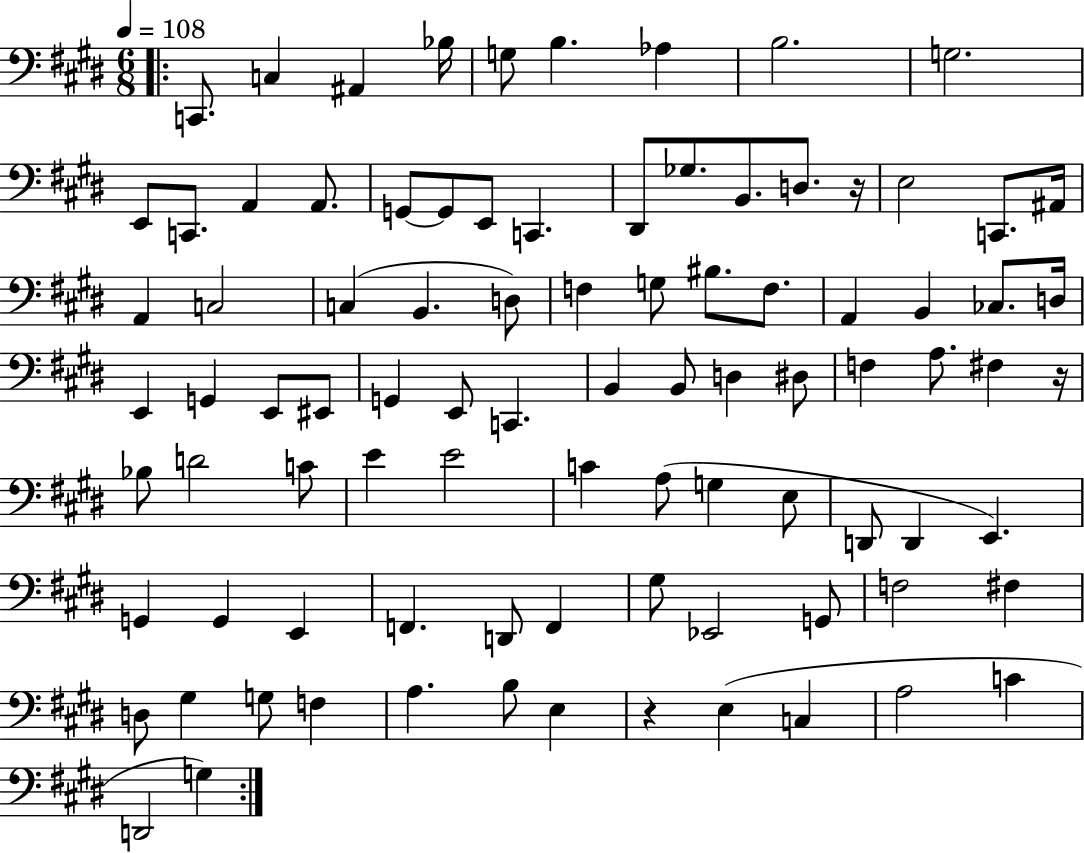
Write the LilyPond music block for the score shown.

{
  \clef bass
  \numericTimeSignature
  \time 6/8
  \key e \major
  \tempo 4 = 108
  \repeat volta 2 { \bar ".|:" c,8. c4 ais,4 bes16 | g8 b4. aes4 | b2. | g2. | \break e,8 c,8. a,4 a,8. | g,8~ g,8 e,8 c,4. | dis,8 ges8. b,8. d8. r16 | e2 c,8. ais,16 | \break a,4 c2 | c4( b,4. d8) | f4 g8 bis8. f8. | a,4 b,4 ces8. d16 | \break e,4 g,4 e,8 eis,8 | g,4 e,8 c,4. | b,4 b,8 d4 dis8 | f4 a8. fis4 r16 | \break bes8 d'2 c'8 | e'4 e'2 | c'4 a8( g4 e8 | d,8 d,4 e,4.) | \break g,4 g,4 e,4 | f,4. d,8 f,4 | gis8 ees,2 g,8 | f2 fis4 | \break d8 gis4 g8 f4 | a4. b8 e4 | r4 e4( c4 | a2 c'4 | \break d,2 g4) | }
}